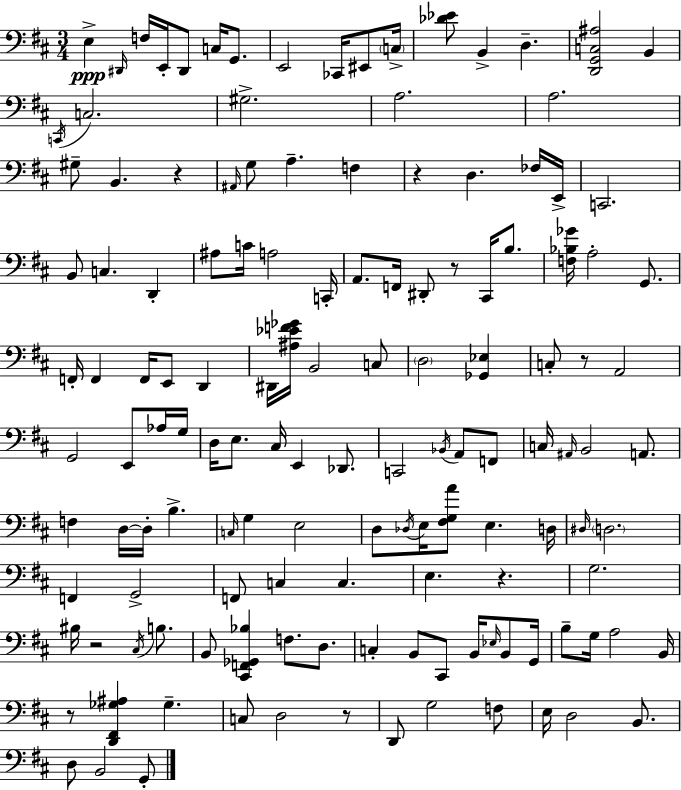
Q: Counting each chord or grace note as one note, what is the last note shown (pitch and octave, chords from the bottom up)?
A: G2